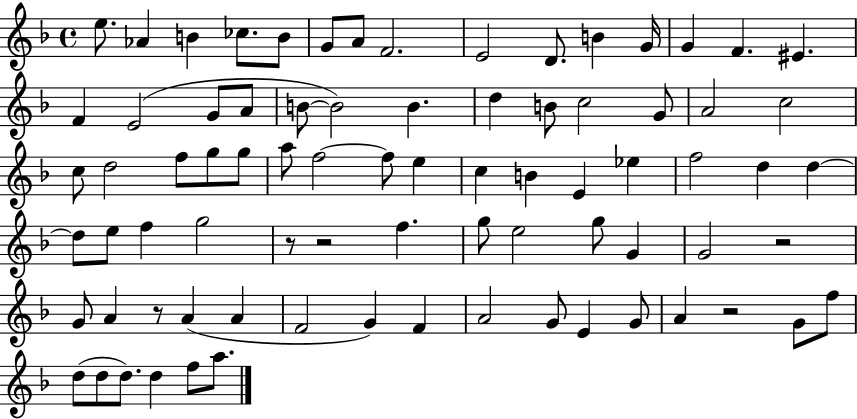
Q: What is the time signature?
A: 4/4